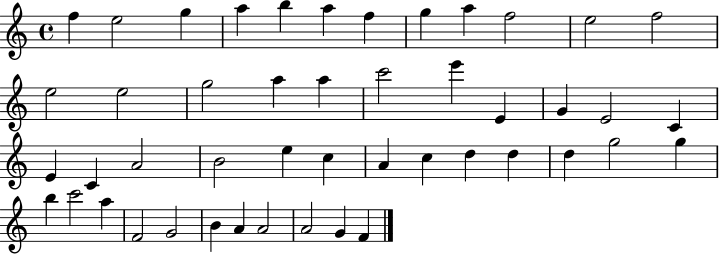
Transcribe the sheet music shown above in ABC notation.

X:1
T:
M:C
L:1/8
K:C
f2 e4 g2 | a2 b2 a2 f2 | g2 a2 f4 | e4 f4 |
e4 e4 | g4 a2 a2 | c'4 e'2 E2 | G2 E4 C2 |
E2 C2 A4 | B4 e2 c2 | A2 c2 d2 d2 | d2 g4 g2 |
b2 c'4 a2 | F4 G4 | B2 A2 A4 | A4 G2 F2 |]